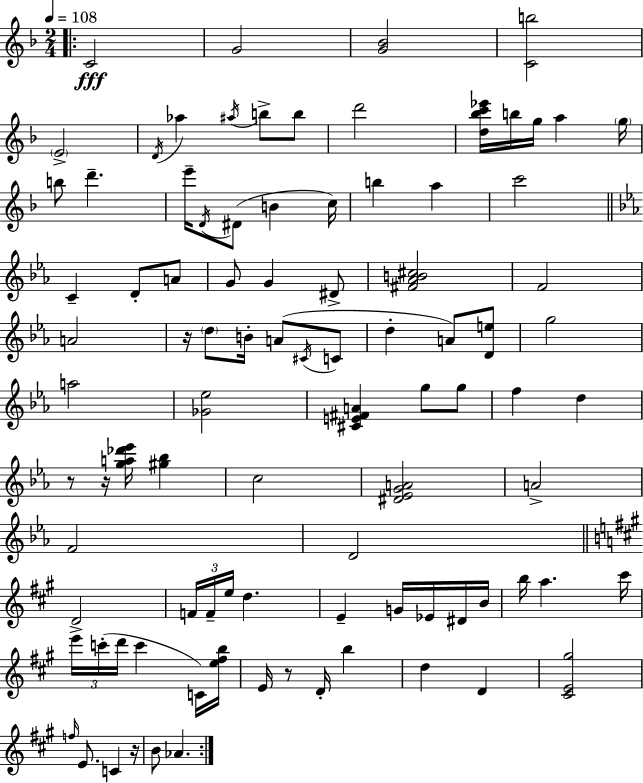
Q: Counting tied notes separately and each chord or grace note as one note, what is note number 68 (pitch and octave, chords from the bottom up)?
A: B4